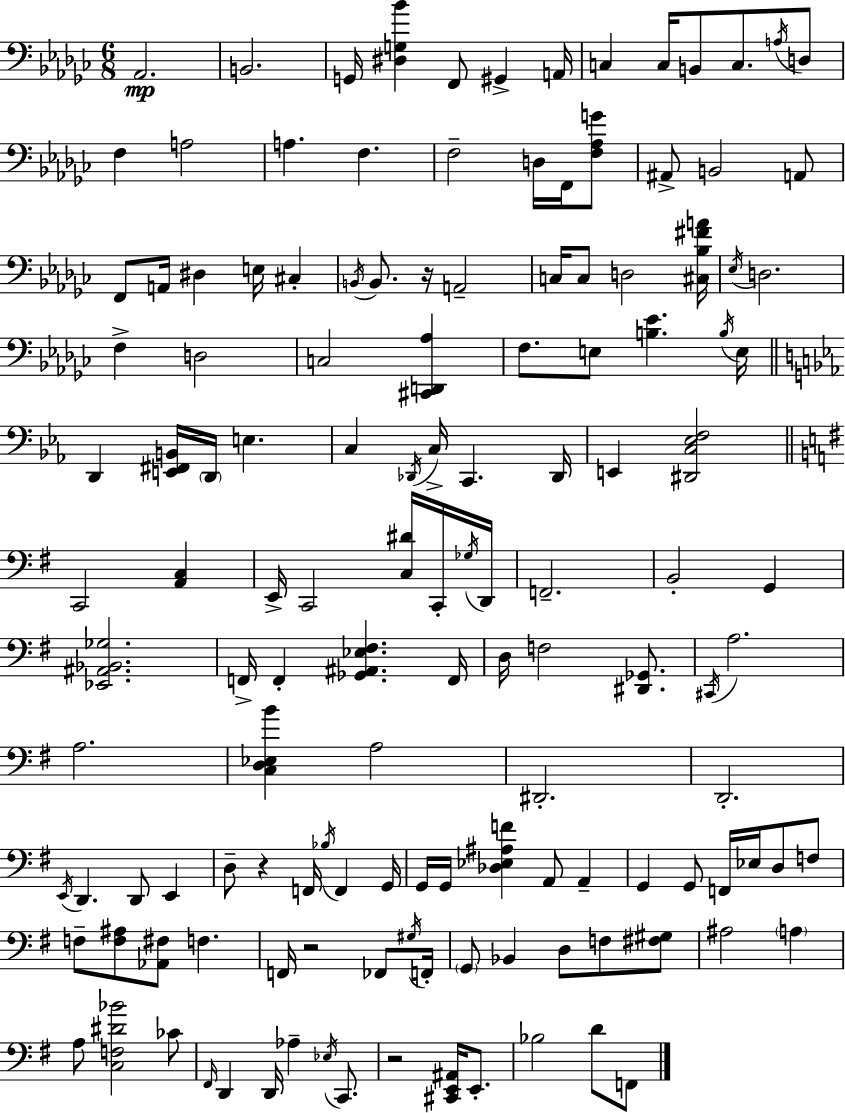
X:1
T:
M:6/8
L:1/8
K:Ebm clef=bass
!mp!A,,6 | =B,,6 | =G,,/2 [^D,=G,B]2 F,, !accent!^G,,2 =A,,/2 | =C,2 =C,/2 =B,, =C,3/2 {/=A,/2} =D, |
F,2 =A,4 | =A,3 F,3 | !tenuto!F,4 =D,/2 F,,/2 [F,A,=G] | !accent!^A,, =B,,4 =A,, |
F,, =A,,/2 ^D,2 =E,/2 .^C,2 | {/=B,,/2} =B,,3/2 z/2 !tenuto!=A,,4 | =C,/2 =C, =D,4 [^C,B,^F=A]/2 | {/E,/2} =D,6 |
!accent!F,2 =D,4 | =C,4 [^C,,=D,,A,]2 | F,3/2 =E, [=B,_E]3 {/=B,/2} =E,/2 ||
K:Cm clef=bass
D,,2 [=E,,^F,,=B,,]/2 D,,/2 =E,3 | C,2 {/_D,,/2} !accent!C,/2 C,,3 _D,,/2 | =E,,2 [^D,,C,_E,F,]4 ||
K:G clef=bass
C,,4 [A,,C,]2 | !accent!E,,/2 C,,4 [C,^D]/2 .C,,/2 {/_G,/2} =D,,/2 | !tenuto!=F,,6 | .B,,4 G,,2 |
[_E,,^A,,_B,,_G,]6 | !accent!=F,,/2 .=F,,2 [_G,,^A,,_E,^F,]3 =F,,/2 | D,/2 =F,4 [^D,,_G,,]3/2 | {/^C,,/2} A,6 |
A,6 | [C,D,_E,B]2 A,4 | .^D,,6 | .D,,6 |
{/E,,/2} D,,3 D,, E,,2 | !tenuto!D, z2 =F,,/2 {/_B,/2} =F,,2 G,,/2 | G,,/2 G,,/2 [_D,_E,^A,=F]2 =A,, !tenuto!=A,,2 | G,,2 G,, =F,,/2 _E,/2 D, =F, |
!tenuto!=F, [=F,^A,] [_A,,^F,] =F,3 | =F,,/2 z4 _F,, {/^G,/2} .=F,,/2 | G,, _B,,2 D, =F, [^F,^G,] | ^A,4 =A,2 |
A, [C,=F,^D_B]4 _C | {F,,/2} D,,2 D,,/2 !tenuto!_A,2 {/_E,/2} C,,3/2 | z4 [^C,,E,,^A,,]/2 .E,,3/2 | _B,4 D =F,, |]